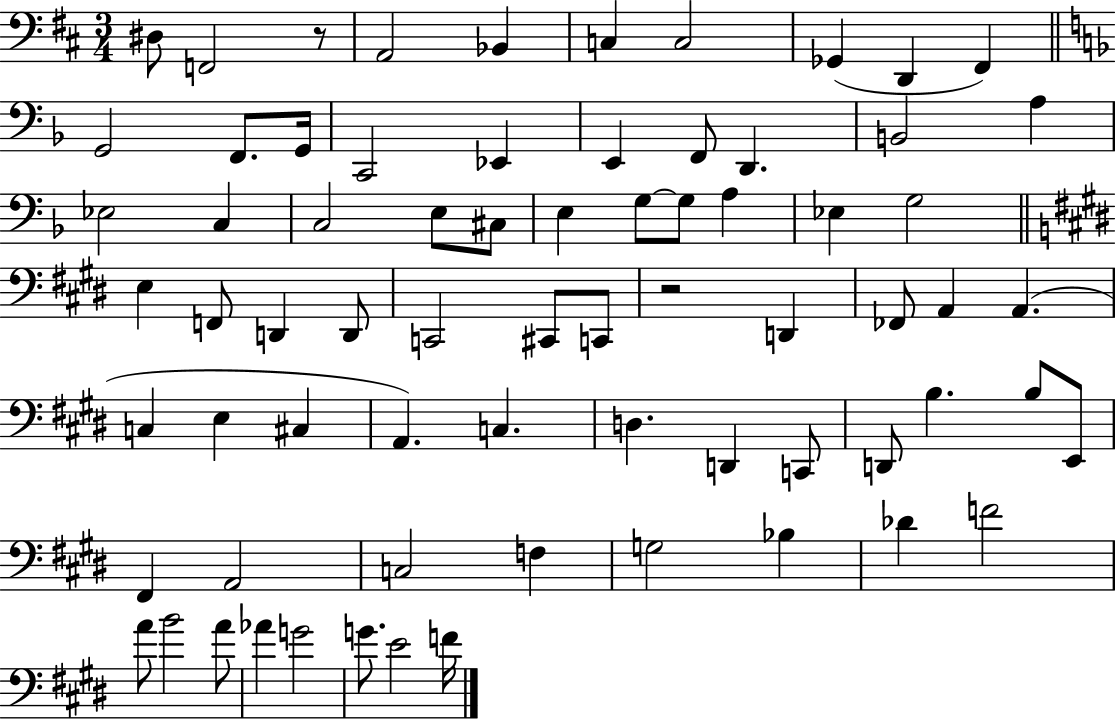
X:1
T:
M:3/4
L:1/8
K:D clef=bass
^D, =F,,4 z | A,,4 _B,,2 | =C,2 =C,4 | (_G,,2 D,,2 F,,2) ||
K:F clef=bass
G,,4 F,,3/2 G,,/2 | C,,4 _E,,2 | E,,2 F,, D,,3 | =B,,4 A,2 |
_E,4 C,2 | C,4 E, ^C, | E,2 G,- G, A,2 | _E,2 G,4 ||
K:E clef=bass
E,2 =F,, =D,,2 =D,, | =C,,4 ^C,, =C,, | z4 =D,,2 | _F,, A,,2 (A,,3 |
=C,2 E,2 ^C,2 | A,,3) =C,3 | =D,3 =D,,2 =C,, | =D,, B,3 B, E,, |
F,,2 A,,4 | =C,4 =F,2 | =G,4 _B,2 | _D2 =F4 |
A B4 A | _A2 =G4 | =G3/2 E4 =F/2 |]